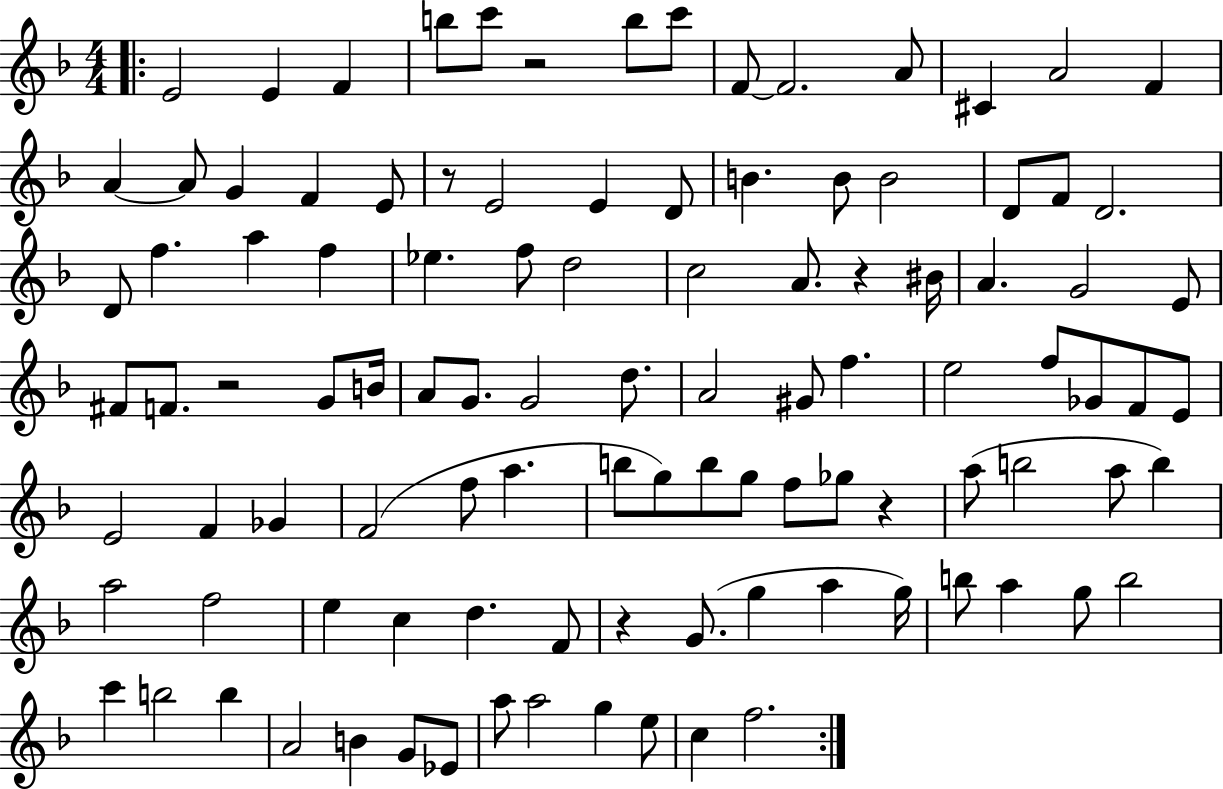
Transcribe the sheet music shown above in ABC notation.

X:1
T:
M:4/4
L:1/8
K:F
|: E4 E2 F2 | =b c' z4 =b c' | F- F6 A | ^C2 A4 F2 |
A2- A G2 F2 E | z E4 E2 D | =B3 =B =B4 | D F D6 |
D f3 a2 f2 | _e3 f d4 | c4 A3/2 z2 ^B/2 | A3 G4 E |
^F =F3/2 z4 G =B/2 | A G3/2 G4 d3/2 | A4 ^G f3 | e4 f _G F E |
E4 F2 _G2 | (F4 f a3 | =b g) =b g f _g z2 | (a =b4 a =b2) |
a4 f4 | e2 c2 d3 F | z2 (G3/2 g2 a2 g/2) | =b a2 g =b4 |
c'2 =b4 =b2 | A4 =B2 G _E | a a4 g2 e | c2 f6 :|